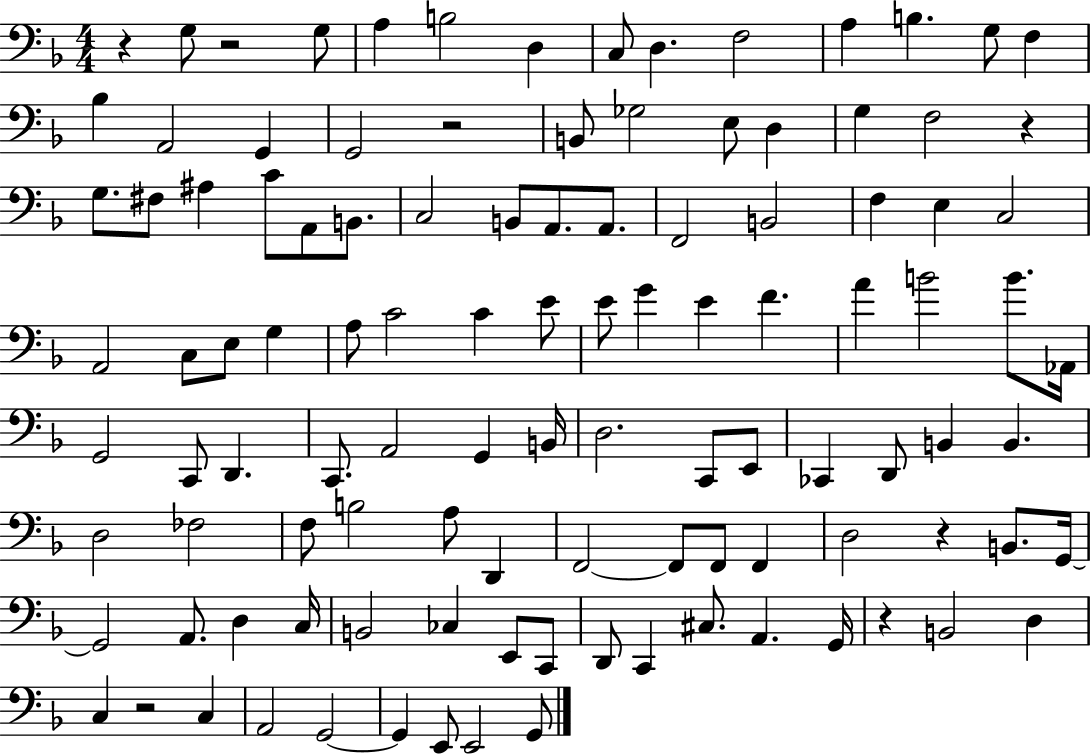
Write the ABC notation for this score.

X:1
T:
M:4/4
L:1/8
K:F clef=bass
z2 G, z4 G, | A,2 =B,4 D,2 | C, D,3 F,4 | A,2 =B,3 G, F,2 |
B,2 A,,4 G,,2 | G,,4 z4 | =B,, _G,4 E, D,2 | G,2 F,4 z2 |
G,3/2 ^F, ^A,2 C =A,, =B,,3/2 | C,4 =B,, A,,3/2 A,,3/2 | F,,4 =B,,4 | F,2 E,2 C,4 |
A,,4 C, E, G,2 | A, C4 C2 E | E G2 E2 F3 | A2 =B4 =B3/2 _A,,/2 |
G,,4 C,, D,,3 | C,,3/2 A,,4 G,,2 =B,,/2 | D,6 C,, E,, | _C,,2 D,, =B,,2 =B,,3 |
D,4 _F,4 | F, =B,4 A, D,,2 | F,,4- F,, F,, F,,2 | D,4 z2 =B,,3/2 G,,/2- |
G,,4 A,,3/2 D,2 C,/2 | =B,,4 _C,2 E,, =C,, | D,, C,,2 ^C,3/2 A,,3 G,,/2 | z2 =B,,4 D,2 |
C,2 z4 C,2 | A,,4 G,,4- | G,,2 E,, E,,4 G,, |]